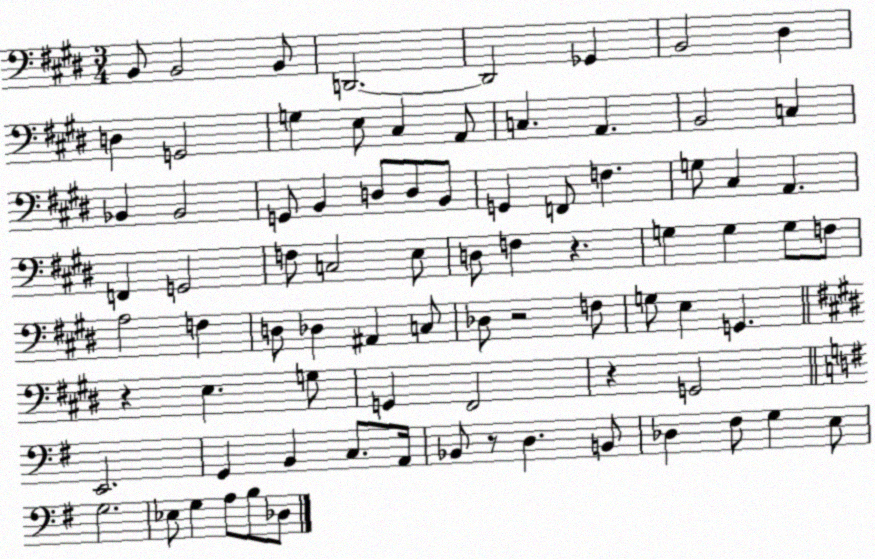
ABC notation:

X:1
T:
M:3/4
L:1/8
K:E clef=bass
B,, B,,4 B,, | =D,,6- | =D,,4 _G,,2 | B,,4 D,2 |
=D,2 =G,,4 | =G,2 E, C,2 A,, | =C,3 A,,3 | B,,4 =C,2 |
_B,,2 _B,,4 | =G,, B,,2 =D, =D, B,, | =G,,2 =F,, =F,3 | =G, C,2 A,,3 |
=F,,2 =G,,4 | =F, =C,4 E, | =D, =F,2 z3 | =G,2 =G,2 =G, =F, |
A,4 =F,2 | =D, _D,2 ^A,,2 =C, | _D, z4 =F, | =G, E,2 =G,,3 ||
K:E clef=bass
z2 E,3 =G, | =G,,2 F,,4 | z2 =G,,4 ||
K:G clef=bass
E,,6 | G,,2 B,,2 C,3/2 A,,/2 | _B,, z D,3 =B,, | _D,2 F, G,2 E, |
G,6 | _E, G,2 A, B, _D, |]